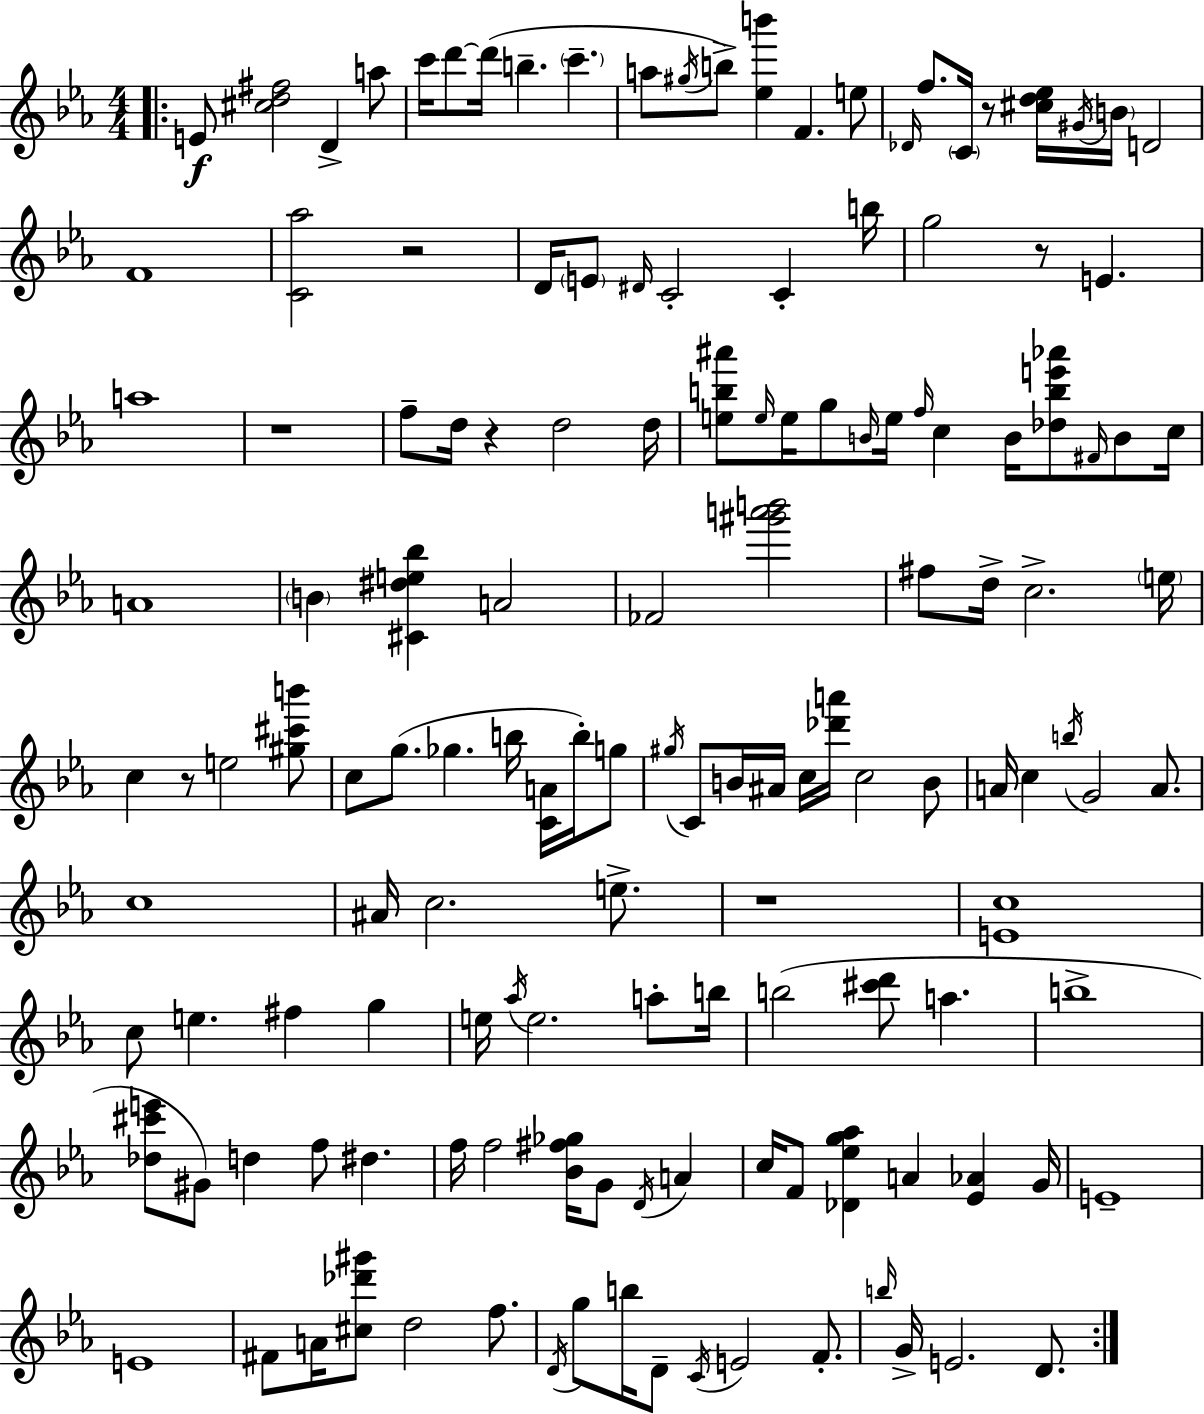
{
  \clef treble
  \numericTimeSignature
  \time 4/4
  \key c \minor
  \repeat volta 2 { \bar ".|:" e'8\f <cis'' d'' fis''>2 d'4-> a''8 | c'''16 d'''8~ d'''16( b''4.-- \parenthesize c'''4.-- | a''8 \acciaccatura { gis''16 } b''8->) <ees'' b'''>4 f'4. e''8 | \grace { des'16 } f''8. \parenthesize c'16 r8 <cis'' d'' ees''>16 \acciaccatura { gis'16 } \parenthesize b'16 d'2 | \break f'1 | <c' aes''>2 r2 | d'16 \parenthesize e'8 \grace { dis'16 } c'2-. c'4-. b''16 | g''2 r8 e'4. | \break a''1 | r1 | f''8-- d''16 r4 d''2 d''16 | <e'' b'' ais'''>8 \grace { e''16 } e''16 g''8 \grace { b'16 } e''16 \grace { f''16 } c''4 b'16 <des'' b'' e''' aes'''>8 \grace { fis'16 } b'8 c''16 | \break a'1 | \parenthesize b'4 <cis' dis'' e'' bes''>4 a'2 | fes'2 <gis''' a''' b'''>2 | fis''8 d''16-> c''2.-> \parenthesize e''16 | \break c''4 r8 e''2 <gis'' cis''' b'''>8 | c''8 g''8.( ges''4. b''16 <c' a'>16 b''16-.) g''8 | \acciaccatura { gis''16 } c'8 b'16 ais'16 c''16 <des''' a'''>16 c''2 b'8 | a'16 c''4 \acciaccatura { b''16 } g'2 a'8. | \break c''1 | ais'16 c''2. e''8.-> | r1 | <e' c''>1 | \break c''8 e''4. fis''4 g''4 | e''16 \acciaccatura { aes''16 } e''2. a''8-. b''16 | b''2( <cis''' d'''>8 a''4. | b''1-> | \break <des'' cis''' e'''>8 gis'8) d''4 f''8 dis''4. | f''16 f''2 <bes' fis'' ges''>16 g'8 \acciaccatura { d'16 } a'4 | c''16 f'8 <des' ees'' g'' aes''>4 a'4 <ees' aes'>4 g'16 | e'1-- | \break e'1 | fis'8 a'16 <cis'' des''' gis'''>8 d''2 f''8. | \acciaccatura { d'16 } g''8 b''16 d'8-- \acciaccatura { c'16 } e'2 f'8.-. | \grace { b''16 } g'16-> e'2. d'8. | \break }
}